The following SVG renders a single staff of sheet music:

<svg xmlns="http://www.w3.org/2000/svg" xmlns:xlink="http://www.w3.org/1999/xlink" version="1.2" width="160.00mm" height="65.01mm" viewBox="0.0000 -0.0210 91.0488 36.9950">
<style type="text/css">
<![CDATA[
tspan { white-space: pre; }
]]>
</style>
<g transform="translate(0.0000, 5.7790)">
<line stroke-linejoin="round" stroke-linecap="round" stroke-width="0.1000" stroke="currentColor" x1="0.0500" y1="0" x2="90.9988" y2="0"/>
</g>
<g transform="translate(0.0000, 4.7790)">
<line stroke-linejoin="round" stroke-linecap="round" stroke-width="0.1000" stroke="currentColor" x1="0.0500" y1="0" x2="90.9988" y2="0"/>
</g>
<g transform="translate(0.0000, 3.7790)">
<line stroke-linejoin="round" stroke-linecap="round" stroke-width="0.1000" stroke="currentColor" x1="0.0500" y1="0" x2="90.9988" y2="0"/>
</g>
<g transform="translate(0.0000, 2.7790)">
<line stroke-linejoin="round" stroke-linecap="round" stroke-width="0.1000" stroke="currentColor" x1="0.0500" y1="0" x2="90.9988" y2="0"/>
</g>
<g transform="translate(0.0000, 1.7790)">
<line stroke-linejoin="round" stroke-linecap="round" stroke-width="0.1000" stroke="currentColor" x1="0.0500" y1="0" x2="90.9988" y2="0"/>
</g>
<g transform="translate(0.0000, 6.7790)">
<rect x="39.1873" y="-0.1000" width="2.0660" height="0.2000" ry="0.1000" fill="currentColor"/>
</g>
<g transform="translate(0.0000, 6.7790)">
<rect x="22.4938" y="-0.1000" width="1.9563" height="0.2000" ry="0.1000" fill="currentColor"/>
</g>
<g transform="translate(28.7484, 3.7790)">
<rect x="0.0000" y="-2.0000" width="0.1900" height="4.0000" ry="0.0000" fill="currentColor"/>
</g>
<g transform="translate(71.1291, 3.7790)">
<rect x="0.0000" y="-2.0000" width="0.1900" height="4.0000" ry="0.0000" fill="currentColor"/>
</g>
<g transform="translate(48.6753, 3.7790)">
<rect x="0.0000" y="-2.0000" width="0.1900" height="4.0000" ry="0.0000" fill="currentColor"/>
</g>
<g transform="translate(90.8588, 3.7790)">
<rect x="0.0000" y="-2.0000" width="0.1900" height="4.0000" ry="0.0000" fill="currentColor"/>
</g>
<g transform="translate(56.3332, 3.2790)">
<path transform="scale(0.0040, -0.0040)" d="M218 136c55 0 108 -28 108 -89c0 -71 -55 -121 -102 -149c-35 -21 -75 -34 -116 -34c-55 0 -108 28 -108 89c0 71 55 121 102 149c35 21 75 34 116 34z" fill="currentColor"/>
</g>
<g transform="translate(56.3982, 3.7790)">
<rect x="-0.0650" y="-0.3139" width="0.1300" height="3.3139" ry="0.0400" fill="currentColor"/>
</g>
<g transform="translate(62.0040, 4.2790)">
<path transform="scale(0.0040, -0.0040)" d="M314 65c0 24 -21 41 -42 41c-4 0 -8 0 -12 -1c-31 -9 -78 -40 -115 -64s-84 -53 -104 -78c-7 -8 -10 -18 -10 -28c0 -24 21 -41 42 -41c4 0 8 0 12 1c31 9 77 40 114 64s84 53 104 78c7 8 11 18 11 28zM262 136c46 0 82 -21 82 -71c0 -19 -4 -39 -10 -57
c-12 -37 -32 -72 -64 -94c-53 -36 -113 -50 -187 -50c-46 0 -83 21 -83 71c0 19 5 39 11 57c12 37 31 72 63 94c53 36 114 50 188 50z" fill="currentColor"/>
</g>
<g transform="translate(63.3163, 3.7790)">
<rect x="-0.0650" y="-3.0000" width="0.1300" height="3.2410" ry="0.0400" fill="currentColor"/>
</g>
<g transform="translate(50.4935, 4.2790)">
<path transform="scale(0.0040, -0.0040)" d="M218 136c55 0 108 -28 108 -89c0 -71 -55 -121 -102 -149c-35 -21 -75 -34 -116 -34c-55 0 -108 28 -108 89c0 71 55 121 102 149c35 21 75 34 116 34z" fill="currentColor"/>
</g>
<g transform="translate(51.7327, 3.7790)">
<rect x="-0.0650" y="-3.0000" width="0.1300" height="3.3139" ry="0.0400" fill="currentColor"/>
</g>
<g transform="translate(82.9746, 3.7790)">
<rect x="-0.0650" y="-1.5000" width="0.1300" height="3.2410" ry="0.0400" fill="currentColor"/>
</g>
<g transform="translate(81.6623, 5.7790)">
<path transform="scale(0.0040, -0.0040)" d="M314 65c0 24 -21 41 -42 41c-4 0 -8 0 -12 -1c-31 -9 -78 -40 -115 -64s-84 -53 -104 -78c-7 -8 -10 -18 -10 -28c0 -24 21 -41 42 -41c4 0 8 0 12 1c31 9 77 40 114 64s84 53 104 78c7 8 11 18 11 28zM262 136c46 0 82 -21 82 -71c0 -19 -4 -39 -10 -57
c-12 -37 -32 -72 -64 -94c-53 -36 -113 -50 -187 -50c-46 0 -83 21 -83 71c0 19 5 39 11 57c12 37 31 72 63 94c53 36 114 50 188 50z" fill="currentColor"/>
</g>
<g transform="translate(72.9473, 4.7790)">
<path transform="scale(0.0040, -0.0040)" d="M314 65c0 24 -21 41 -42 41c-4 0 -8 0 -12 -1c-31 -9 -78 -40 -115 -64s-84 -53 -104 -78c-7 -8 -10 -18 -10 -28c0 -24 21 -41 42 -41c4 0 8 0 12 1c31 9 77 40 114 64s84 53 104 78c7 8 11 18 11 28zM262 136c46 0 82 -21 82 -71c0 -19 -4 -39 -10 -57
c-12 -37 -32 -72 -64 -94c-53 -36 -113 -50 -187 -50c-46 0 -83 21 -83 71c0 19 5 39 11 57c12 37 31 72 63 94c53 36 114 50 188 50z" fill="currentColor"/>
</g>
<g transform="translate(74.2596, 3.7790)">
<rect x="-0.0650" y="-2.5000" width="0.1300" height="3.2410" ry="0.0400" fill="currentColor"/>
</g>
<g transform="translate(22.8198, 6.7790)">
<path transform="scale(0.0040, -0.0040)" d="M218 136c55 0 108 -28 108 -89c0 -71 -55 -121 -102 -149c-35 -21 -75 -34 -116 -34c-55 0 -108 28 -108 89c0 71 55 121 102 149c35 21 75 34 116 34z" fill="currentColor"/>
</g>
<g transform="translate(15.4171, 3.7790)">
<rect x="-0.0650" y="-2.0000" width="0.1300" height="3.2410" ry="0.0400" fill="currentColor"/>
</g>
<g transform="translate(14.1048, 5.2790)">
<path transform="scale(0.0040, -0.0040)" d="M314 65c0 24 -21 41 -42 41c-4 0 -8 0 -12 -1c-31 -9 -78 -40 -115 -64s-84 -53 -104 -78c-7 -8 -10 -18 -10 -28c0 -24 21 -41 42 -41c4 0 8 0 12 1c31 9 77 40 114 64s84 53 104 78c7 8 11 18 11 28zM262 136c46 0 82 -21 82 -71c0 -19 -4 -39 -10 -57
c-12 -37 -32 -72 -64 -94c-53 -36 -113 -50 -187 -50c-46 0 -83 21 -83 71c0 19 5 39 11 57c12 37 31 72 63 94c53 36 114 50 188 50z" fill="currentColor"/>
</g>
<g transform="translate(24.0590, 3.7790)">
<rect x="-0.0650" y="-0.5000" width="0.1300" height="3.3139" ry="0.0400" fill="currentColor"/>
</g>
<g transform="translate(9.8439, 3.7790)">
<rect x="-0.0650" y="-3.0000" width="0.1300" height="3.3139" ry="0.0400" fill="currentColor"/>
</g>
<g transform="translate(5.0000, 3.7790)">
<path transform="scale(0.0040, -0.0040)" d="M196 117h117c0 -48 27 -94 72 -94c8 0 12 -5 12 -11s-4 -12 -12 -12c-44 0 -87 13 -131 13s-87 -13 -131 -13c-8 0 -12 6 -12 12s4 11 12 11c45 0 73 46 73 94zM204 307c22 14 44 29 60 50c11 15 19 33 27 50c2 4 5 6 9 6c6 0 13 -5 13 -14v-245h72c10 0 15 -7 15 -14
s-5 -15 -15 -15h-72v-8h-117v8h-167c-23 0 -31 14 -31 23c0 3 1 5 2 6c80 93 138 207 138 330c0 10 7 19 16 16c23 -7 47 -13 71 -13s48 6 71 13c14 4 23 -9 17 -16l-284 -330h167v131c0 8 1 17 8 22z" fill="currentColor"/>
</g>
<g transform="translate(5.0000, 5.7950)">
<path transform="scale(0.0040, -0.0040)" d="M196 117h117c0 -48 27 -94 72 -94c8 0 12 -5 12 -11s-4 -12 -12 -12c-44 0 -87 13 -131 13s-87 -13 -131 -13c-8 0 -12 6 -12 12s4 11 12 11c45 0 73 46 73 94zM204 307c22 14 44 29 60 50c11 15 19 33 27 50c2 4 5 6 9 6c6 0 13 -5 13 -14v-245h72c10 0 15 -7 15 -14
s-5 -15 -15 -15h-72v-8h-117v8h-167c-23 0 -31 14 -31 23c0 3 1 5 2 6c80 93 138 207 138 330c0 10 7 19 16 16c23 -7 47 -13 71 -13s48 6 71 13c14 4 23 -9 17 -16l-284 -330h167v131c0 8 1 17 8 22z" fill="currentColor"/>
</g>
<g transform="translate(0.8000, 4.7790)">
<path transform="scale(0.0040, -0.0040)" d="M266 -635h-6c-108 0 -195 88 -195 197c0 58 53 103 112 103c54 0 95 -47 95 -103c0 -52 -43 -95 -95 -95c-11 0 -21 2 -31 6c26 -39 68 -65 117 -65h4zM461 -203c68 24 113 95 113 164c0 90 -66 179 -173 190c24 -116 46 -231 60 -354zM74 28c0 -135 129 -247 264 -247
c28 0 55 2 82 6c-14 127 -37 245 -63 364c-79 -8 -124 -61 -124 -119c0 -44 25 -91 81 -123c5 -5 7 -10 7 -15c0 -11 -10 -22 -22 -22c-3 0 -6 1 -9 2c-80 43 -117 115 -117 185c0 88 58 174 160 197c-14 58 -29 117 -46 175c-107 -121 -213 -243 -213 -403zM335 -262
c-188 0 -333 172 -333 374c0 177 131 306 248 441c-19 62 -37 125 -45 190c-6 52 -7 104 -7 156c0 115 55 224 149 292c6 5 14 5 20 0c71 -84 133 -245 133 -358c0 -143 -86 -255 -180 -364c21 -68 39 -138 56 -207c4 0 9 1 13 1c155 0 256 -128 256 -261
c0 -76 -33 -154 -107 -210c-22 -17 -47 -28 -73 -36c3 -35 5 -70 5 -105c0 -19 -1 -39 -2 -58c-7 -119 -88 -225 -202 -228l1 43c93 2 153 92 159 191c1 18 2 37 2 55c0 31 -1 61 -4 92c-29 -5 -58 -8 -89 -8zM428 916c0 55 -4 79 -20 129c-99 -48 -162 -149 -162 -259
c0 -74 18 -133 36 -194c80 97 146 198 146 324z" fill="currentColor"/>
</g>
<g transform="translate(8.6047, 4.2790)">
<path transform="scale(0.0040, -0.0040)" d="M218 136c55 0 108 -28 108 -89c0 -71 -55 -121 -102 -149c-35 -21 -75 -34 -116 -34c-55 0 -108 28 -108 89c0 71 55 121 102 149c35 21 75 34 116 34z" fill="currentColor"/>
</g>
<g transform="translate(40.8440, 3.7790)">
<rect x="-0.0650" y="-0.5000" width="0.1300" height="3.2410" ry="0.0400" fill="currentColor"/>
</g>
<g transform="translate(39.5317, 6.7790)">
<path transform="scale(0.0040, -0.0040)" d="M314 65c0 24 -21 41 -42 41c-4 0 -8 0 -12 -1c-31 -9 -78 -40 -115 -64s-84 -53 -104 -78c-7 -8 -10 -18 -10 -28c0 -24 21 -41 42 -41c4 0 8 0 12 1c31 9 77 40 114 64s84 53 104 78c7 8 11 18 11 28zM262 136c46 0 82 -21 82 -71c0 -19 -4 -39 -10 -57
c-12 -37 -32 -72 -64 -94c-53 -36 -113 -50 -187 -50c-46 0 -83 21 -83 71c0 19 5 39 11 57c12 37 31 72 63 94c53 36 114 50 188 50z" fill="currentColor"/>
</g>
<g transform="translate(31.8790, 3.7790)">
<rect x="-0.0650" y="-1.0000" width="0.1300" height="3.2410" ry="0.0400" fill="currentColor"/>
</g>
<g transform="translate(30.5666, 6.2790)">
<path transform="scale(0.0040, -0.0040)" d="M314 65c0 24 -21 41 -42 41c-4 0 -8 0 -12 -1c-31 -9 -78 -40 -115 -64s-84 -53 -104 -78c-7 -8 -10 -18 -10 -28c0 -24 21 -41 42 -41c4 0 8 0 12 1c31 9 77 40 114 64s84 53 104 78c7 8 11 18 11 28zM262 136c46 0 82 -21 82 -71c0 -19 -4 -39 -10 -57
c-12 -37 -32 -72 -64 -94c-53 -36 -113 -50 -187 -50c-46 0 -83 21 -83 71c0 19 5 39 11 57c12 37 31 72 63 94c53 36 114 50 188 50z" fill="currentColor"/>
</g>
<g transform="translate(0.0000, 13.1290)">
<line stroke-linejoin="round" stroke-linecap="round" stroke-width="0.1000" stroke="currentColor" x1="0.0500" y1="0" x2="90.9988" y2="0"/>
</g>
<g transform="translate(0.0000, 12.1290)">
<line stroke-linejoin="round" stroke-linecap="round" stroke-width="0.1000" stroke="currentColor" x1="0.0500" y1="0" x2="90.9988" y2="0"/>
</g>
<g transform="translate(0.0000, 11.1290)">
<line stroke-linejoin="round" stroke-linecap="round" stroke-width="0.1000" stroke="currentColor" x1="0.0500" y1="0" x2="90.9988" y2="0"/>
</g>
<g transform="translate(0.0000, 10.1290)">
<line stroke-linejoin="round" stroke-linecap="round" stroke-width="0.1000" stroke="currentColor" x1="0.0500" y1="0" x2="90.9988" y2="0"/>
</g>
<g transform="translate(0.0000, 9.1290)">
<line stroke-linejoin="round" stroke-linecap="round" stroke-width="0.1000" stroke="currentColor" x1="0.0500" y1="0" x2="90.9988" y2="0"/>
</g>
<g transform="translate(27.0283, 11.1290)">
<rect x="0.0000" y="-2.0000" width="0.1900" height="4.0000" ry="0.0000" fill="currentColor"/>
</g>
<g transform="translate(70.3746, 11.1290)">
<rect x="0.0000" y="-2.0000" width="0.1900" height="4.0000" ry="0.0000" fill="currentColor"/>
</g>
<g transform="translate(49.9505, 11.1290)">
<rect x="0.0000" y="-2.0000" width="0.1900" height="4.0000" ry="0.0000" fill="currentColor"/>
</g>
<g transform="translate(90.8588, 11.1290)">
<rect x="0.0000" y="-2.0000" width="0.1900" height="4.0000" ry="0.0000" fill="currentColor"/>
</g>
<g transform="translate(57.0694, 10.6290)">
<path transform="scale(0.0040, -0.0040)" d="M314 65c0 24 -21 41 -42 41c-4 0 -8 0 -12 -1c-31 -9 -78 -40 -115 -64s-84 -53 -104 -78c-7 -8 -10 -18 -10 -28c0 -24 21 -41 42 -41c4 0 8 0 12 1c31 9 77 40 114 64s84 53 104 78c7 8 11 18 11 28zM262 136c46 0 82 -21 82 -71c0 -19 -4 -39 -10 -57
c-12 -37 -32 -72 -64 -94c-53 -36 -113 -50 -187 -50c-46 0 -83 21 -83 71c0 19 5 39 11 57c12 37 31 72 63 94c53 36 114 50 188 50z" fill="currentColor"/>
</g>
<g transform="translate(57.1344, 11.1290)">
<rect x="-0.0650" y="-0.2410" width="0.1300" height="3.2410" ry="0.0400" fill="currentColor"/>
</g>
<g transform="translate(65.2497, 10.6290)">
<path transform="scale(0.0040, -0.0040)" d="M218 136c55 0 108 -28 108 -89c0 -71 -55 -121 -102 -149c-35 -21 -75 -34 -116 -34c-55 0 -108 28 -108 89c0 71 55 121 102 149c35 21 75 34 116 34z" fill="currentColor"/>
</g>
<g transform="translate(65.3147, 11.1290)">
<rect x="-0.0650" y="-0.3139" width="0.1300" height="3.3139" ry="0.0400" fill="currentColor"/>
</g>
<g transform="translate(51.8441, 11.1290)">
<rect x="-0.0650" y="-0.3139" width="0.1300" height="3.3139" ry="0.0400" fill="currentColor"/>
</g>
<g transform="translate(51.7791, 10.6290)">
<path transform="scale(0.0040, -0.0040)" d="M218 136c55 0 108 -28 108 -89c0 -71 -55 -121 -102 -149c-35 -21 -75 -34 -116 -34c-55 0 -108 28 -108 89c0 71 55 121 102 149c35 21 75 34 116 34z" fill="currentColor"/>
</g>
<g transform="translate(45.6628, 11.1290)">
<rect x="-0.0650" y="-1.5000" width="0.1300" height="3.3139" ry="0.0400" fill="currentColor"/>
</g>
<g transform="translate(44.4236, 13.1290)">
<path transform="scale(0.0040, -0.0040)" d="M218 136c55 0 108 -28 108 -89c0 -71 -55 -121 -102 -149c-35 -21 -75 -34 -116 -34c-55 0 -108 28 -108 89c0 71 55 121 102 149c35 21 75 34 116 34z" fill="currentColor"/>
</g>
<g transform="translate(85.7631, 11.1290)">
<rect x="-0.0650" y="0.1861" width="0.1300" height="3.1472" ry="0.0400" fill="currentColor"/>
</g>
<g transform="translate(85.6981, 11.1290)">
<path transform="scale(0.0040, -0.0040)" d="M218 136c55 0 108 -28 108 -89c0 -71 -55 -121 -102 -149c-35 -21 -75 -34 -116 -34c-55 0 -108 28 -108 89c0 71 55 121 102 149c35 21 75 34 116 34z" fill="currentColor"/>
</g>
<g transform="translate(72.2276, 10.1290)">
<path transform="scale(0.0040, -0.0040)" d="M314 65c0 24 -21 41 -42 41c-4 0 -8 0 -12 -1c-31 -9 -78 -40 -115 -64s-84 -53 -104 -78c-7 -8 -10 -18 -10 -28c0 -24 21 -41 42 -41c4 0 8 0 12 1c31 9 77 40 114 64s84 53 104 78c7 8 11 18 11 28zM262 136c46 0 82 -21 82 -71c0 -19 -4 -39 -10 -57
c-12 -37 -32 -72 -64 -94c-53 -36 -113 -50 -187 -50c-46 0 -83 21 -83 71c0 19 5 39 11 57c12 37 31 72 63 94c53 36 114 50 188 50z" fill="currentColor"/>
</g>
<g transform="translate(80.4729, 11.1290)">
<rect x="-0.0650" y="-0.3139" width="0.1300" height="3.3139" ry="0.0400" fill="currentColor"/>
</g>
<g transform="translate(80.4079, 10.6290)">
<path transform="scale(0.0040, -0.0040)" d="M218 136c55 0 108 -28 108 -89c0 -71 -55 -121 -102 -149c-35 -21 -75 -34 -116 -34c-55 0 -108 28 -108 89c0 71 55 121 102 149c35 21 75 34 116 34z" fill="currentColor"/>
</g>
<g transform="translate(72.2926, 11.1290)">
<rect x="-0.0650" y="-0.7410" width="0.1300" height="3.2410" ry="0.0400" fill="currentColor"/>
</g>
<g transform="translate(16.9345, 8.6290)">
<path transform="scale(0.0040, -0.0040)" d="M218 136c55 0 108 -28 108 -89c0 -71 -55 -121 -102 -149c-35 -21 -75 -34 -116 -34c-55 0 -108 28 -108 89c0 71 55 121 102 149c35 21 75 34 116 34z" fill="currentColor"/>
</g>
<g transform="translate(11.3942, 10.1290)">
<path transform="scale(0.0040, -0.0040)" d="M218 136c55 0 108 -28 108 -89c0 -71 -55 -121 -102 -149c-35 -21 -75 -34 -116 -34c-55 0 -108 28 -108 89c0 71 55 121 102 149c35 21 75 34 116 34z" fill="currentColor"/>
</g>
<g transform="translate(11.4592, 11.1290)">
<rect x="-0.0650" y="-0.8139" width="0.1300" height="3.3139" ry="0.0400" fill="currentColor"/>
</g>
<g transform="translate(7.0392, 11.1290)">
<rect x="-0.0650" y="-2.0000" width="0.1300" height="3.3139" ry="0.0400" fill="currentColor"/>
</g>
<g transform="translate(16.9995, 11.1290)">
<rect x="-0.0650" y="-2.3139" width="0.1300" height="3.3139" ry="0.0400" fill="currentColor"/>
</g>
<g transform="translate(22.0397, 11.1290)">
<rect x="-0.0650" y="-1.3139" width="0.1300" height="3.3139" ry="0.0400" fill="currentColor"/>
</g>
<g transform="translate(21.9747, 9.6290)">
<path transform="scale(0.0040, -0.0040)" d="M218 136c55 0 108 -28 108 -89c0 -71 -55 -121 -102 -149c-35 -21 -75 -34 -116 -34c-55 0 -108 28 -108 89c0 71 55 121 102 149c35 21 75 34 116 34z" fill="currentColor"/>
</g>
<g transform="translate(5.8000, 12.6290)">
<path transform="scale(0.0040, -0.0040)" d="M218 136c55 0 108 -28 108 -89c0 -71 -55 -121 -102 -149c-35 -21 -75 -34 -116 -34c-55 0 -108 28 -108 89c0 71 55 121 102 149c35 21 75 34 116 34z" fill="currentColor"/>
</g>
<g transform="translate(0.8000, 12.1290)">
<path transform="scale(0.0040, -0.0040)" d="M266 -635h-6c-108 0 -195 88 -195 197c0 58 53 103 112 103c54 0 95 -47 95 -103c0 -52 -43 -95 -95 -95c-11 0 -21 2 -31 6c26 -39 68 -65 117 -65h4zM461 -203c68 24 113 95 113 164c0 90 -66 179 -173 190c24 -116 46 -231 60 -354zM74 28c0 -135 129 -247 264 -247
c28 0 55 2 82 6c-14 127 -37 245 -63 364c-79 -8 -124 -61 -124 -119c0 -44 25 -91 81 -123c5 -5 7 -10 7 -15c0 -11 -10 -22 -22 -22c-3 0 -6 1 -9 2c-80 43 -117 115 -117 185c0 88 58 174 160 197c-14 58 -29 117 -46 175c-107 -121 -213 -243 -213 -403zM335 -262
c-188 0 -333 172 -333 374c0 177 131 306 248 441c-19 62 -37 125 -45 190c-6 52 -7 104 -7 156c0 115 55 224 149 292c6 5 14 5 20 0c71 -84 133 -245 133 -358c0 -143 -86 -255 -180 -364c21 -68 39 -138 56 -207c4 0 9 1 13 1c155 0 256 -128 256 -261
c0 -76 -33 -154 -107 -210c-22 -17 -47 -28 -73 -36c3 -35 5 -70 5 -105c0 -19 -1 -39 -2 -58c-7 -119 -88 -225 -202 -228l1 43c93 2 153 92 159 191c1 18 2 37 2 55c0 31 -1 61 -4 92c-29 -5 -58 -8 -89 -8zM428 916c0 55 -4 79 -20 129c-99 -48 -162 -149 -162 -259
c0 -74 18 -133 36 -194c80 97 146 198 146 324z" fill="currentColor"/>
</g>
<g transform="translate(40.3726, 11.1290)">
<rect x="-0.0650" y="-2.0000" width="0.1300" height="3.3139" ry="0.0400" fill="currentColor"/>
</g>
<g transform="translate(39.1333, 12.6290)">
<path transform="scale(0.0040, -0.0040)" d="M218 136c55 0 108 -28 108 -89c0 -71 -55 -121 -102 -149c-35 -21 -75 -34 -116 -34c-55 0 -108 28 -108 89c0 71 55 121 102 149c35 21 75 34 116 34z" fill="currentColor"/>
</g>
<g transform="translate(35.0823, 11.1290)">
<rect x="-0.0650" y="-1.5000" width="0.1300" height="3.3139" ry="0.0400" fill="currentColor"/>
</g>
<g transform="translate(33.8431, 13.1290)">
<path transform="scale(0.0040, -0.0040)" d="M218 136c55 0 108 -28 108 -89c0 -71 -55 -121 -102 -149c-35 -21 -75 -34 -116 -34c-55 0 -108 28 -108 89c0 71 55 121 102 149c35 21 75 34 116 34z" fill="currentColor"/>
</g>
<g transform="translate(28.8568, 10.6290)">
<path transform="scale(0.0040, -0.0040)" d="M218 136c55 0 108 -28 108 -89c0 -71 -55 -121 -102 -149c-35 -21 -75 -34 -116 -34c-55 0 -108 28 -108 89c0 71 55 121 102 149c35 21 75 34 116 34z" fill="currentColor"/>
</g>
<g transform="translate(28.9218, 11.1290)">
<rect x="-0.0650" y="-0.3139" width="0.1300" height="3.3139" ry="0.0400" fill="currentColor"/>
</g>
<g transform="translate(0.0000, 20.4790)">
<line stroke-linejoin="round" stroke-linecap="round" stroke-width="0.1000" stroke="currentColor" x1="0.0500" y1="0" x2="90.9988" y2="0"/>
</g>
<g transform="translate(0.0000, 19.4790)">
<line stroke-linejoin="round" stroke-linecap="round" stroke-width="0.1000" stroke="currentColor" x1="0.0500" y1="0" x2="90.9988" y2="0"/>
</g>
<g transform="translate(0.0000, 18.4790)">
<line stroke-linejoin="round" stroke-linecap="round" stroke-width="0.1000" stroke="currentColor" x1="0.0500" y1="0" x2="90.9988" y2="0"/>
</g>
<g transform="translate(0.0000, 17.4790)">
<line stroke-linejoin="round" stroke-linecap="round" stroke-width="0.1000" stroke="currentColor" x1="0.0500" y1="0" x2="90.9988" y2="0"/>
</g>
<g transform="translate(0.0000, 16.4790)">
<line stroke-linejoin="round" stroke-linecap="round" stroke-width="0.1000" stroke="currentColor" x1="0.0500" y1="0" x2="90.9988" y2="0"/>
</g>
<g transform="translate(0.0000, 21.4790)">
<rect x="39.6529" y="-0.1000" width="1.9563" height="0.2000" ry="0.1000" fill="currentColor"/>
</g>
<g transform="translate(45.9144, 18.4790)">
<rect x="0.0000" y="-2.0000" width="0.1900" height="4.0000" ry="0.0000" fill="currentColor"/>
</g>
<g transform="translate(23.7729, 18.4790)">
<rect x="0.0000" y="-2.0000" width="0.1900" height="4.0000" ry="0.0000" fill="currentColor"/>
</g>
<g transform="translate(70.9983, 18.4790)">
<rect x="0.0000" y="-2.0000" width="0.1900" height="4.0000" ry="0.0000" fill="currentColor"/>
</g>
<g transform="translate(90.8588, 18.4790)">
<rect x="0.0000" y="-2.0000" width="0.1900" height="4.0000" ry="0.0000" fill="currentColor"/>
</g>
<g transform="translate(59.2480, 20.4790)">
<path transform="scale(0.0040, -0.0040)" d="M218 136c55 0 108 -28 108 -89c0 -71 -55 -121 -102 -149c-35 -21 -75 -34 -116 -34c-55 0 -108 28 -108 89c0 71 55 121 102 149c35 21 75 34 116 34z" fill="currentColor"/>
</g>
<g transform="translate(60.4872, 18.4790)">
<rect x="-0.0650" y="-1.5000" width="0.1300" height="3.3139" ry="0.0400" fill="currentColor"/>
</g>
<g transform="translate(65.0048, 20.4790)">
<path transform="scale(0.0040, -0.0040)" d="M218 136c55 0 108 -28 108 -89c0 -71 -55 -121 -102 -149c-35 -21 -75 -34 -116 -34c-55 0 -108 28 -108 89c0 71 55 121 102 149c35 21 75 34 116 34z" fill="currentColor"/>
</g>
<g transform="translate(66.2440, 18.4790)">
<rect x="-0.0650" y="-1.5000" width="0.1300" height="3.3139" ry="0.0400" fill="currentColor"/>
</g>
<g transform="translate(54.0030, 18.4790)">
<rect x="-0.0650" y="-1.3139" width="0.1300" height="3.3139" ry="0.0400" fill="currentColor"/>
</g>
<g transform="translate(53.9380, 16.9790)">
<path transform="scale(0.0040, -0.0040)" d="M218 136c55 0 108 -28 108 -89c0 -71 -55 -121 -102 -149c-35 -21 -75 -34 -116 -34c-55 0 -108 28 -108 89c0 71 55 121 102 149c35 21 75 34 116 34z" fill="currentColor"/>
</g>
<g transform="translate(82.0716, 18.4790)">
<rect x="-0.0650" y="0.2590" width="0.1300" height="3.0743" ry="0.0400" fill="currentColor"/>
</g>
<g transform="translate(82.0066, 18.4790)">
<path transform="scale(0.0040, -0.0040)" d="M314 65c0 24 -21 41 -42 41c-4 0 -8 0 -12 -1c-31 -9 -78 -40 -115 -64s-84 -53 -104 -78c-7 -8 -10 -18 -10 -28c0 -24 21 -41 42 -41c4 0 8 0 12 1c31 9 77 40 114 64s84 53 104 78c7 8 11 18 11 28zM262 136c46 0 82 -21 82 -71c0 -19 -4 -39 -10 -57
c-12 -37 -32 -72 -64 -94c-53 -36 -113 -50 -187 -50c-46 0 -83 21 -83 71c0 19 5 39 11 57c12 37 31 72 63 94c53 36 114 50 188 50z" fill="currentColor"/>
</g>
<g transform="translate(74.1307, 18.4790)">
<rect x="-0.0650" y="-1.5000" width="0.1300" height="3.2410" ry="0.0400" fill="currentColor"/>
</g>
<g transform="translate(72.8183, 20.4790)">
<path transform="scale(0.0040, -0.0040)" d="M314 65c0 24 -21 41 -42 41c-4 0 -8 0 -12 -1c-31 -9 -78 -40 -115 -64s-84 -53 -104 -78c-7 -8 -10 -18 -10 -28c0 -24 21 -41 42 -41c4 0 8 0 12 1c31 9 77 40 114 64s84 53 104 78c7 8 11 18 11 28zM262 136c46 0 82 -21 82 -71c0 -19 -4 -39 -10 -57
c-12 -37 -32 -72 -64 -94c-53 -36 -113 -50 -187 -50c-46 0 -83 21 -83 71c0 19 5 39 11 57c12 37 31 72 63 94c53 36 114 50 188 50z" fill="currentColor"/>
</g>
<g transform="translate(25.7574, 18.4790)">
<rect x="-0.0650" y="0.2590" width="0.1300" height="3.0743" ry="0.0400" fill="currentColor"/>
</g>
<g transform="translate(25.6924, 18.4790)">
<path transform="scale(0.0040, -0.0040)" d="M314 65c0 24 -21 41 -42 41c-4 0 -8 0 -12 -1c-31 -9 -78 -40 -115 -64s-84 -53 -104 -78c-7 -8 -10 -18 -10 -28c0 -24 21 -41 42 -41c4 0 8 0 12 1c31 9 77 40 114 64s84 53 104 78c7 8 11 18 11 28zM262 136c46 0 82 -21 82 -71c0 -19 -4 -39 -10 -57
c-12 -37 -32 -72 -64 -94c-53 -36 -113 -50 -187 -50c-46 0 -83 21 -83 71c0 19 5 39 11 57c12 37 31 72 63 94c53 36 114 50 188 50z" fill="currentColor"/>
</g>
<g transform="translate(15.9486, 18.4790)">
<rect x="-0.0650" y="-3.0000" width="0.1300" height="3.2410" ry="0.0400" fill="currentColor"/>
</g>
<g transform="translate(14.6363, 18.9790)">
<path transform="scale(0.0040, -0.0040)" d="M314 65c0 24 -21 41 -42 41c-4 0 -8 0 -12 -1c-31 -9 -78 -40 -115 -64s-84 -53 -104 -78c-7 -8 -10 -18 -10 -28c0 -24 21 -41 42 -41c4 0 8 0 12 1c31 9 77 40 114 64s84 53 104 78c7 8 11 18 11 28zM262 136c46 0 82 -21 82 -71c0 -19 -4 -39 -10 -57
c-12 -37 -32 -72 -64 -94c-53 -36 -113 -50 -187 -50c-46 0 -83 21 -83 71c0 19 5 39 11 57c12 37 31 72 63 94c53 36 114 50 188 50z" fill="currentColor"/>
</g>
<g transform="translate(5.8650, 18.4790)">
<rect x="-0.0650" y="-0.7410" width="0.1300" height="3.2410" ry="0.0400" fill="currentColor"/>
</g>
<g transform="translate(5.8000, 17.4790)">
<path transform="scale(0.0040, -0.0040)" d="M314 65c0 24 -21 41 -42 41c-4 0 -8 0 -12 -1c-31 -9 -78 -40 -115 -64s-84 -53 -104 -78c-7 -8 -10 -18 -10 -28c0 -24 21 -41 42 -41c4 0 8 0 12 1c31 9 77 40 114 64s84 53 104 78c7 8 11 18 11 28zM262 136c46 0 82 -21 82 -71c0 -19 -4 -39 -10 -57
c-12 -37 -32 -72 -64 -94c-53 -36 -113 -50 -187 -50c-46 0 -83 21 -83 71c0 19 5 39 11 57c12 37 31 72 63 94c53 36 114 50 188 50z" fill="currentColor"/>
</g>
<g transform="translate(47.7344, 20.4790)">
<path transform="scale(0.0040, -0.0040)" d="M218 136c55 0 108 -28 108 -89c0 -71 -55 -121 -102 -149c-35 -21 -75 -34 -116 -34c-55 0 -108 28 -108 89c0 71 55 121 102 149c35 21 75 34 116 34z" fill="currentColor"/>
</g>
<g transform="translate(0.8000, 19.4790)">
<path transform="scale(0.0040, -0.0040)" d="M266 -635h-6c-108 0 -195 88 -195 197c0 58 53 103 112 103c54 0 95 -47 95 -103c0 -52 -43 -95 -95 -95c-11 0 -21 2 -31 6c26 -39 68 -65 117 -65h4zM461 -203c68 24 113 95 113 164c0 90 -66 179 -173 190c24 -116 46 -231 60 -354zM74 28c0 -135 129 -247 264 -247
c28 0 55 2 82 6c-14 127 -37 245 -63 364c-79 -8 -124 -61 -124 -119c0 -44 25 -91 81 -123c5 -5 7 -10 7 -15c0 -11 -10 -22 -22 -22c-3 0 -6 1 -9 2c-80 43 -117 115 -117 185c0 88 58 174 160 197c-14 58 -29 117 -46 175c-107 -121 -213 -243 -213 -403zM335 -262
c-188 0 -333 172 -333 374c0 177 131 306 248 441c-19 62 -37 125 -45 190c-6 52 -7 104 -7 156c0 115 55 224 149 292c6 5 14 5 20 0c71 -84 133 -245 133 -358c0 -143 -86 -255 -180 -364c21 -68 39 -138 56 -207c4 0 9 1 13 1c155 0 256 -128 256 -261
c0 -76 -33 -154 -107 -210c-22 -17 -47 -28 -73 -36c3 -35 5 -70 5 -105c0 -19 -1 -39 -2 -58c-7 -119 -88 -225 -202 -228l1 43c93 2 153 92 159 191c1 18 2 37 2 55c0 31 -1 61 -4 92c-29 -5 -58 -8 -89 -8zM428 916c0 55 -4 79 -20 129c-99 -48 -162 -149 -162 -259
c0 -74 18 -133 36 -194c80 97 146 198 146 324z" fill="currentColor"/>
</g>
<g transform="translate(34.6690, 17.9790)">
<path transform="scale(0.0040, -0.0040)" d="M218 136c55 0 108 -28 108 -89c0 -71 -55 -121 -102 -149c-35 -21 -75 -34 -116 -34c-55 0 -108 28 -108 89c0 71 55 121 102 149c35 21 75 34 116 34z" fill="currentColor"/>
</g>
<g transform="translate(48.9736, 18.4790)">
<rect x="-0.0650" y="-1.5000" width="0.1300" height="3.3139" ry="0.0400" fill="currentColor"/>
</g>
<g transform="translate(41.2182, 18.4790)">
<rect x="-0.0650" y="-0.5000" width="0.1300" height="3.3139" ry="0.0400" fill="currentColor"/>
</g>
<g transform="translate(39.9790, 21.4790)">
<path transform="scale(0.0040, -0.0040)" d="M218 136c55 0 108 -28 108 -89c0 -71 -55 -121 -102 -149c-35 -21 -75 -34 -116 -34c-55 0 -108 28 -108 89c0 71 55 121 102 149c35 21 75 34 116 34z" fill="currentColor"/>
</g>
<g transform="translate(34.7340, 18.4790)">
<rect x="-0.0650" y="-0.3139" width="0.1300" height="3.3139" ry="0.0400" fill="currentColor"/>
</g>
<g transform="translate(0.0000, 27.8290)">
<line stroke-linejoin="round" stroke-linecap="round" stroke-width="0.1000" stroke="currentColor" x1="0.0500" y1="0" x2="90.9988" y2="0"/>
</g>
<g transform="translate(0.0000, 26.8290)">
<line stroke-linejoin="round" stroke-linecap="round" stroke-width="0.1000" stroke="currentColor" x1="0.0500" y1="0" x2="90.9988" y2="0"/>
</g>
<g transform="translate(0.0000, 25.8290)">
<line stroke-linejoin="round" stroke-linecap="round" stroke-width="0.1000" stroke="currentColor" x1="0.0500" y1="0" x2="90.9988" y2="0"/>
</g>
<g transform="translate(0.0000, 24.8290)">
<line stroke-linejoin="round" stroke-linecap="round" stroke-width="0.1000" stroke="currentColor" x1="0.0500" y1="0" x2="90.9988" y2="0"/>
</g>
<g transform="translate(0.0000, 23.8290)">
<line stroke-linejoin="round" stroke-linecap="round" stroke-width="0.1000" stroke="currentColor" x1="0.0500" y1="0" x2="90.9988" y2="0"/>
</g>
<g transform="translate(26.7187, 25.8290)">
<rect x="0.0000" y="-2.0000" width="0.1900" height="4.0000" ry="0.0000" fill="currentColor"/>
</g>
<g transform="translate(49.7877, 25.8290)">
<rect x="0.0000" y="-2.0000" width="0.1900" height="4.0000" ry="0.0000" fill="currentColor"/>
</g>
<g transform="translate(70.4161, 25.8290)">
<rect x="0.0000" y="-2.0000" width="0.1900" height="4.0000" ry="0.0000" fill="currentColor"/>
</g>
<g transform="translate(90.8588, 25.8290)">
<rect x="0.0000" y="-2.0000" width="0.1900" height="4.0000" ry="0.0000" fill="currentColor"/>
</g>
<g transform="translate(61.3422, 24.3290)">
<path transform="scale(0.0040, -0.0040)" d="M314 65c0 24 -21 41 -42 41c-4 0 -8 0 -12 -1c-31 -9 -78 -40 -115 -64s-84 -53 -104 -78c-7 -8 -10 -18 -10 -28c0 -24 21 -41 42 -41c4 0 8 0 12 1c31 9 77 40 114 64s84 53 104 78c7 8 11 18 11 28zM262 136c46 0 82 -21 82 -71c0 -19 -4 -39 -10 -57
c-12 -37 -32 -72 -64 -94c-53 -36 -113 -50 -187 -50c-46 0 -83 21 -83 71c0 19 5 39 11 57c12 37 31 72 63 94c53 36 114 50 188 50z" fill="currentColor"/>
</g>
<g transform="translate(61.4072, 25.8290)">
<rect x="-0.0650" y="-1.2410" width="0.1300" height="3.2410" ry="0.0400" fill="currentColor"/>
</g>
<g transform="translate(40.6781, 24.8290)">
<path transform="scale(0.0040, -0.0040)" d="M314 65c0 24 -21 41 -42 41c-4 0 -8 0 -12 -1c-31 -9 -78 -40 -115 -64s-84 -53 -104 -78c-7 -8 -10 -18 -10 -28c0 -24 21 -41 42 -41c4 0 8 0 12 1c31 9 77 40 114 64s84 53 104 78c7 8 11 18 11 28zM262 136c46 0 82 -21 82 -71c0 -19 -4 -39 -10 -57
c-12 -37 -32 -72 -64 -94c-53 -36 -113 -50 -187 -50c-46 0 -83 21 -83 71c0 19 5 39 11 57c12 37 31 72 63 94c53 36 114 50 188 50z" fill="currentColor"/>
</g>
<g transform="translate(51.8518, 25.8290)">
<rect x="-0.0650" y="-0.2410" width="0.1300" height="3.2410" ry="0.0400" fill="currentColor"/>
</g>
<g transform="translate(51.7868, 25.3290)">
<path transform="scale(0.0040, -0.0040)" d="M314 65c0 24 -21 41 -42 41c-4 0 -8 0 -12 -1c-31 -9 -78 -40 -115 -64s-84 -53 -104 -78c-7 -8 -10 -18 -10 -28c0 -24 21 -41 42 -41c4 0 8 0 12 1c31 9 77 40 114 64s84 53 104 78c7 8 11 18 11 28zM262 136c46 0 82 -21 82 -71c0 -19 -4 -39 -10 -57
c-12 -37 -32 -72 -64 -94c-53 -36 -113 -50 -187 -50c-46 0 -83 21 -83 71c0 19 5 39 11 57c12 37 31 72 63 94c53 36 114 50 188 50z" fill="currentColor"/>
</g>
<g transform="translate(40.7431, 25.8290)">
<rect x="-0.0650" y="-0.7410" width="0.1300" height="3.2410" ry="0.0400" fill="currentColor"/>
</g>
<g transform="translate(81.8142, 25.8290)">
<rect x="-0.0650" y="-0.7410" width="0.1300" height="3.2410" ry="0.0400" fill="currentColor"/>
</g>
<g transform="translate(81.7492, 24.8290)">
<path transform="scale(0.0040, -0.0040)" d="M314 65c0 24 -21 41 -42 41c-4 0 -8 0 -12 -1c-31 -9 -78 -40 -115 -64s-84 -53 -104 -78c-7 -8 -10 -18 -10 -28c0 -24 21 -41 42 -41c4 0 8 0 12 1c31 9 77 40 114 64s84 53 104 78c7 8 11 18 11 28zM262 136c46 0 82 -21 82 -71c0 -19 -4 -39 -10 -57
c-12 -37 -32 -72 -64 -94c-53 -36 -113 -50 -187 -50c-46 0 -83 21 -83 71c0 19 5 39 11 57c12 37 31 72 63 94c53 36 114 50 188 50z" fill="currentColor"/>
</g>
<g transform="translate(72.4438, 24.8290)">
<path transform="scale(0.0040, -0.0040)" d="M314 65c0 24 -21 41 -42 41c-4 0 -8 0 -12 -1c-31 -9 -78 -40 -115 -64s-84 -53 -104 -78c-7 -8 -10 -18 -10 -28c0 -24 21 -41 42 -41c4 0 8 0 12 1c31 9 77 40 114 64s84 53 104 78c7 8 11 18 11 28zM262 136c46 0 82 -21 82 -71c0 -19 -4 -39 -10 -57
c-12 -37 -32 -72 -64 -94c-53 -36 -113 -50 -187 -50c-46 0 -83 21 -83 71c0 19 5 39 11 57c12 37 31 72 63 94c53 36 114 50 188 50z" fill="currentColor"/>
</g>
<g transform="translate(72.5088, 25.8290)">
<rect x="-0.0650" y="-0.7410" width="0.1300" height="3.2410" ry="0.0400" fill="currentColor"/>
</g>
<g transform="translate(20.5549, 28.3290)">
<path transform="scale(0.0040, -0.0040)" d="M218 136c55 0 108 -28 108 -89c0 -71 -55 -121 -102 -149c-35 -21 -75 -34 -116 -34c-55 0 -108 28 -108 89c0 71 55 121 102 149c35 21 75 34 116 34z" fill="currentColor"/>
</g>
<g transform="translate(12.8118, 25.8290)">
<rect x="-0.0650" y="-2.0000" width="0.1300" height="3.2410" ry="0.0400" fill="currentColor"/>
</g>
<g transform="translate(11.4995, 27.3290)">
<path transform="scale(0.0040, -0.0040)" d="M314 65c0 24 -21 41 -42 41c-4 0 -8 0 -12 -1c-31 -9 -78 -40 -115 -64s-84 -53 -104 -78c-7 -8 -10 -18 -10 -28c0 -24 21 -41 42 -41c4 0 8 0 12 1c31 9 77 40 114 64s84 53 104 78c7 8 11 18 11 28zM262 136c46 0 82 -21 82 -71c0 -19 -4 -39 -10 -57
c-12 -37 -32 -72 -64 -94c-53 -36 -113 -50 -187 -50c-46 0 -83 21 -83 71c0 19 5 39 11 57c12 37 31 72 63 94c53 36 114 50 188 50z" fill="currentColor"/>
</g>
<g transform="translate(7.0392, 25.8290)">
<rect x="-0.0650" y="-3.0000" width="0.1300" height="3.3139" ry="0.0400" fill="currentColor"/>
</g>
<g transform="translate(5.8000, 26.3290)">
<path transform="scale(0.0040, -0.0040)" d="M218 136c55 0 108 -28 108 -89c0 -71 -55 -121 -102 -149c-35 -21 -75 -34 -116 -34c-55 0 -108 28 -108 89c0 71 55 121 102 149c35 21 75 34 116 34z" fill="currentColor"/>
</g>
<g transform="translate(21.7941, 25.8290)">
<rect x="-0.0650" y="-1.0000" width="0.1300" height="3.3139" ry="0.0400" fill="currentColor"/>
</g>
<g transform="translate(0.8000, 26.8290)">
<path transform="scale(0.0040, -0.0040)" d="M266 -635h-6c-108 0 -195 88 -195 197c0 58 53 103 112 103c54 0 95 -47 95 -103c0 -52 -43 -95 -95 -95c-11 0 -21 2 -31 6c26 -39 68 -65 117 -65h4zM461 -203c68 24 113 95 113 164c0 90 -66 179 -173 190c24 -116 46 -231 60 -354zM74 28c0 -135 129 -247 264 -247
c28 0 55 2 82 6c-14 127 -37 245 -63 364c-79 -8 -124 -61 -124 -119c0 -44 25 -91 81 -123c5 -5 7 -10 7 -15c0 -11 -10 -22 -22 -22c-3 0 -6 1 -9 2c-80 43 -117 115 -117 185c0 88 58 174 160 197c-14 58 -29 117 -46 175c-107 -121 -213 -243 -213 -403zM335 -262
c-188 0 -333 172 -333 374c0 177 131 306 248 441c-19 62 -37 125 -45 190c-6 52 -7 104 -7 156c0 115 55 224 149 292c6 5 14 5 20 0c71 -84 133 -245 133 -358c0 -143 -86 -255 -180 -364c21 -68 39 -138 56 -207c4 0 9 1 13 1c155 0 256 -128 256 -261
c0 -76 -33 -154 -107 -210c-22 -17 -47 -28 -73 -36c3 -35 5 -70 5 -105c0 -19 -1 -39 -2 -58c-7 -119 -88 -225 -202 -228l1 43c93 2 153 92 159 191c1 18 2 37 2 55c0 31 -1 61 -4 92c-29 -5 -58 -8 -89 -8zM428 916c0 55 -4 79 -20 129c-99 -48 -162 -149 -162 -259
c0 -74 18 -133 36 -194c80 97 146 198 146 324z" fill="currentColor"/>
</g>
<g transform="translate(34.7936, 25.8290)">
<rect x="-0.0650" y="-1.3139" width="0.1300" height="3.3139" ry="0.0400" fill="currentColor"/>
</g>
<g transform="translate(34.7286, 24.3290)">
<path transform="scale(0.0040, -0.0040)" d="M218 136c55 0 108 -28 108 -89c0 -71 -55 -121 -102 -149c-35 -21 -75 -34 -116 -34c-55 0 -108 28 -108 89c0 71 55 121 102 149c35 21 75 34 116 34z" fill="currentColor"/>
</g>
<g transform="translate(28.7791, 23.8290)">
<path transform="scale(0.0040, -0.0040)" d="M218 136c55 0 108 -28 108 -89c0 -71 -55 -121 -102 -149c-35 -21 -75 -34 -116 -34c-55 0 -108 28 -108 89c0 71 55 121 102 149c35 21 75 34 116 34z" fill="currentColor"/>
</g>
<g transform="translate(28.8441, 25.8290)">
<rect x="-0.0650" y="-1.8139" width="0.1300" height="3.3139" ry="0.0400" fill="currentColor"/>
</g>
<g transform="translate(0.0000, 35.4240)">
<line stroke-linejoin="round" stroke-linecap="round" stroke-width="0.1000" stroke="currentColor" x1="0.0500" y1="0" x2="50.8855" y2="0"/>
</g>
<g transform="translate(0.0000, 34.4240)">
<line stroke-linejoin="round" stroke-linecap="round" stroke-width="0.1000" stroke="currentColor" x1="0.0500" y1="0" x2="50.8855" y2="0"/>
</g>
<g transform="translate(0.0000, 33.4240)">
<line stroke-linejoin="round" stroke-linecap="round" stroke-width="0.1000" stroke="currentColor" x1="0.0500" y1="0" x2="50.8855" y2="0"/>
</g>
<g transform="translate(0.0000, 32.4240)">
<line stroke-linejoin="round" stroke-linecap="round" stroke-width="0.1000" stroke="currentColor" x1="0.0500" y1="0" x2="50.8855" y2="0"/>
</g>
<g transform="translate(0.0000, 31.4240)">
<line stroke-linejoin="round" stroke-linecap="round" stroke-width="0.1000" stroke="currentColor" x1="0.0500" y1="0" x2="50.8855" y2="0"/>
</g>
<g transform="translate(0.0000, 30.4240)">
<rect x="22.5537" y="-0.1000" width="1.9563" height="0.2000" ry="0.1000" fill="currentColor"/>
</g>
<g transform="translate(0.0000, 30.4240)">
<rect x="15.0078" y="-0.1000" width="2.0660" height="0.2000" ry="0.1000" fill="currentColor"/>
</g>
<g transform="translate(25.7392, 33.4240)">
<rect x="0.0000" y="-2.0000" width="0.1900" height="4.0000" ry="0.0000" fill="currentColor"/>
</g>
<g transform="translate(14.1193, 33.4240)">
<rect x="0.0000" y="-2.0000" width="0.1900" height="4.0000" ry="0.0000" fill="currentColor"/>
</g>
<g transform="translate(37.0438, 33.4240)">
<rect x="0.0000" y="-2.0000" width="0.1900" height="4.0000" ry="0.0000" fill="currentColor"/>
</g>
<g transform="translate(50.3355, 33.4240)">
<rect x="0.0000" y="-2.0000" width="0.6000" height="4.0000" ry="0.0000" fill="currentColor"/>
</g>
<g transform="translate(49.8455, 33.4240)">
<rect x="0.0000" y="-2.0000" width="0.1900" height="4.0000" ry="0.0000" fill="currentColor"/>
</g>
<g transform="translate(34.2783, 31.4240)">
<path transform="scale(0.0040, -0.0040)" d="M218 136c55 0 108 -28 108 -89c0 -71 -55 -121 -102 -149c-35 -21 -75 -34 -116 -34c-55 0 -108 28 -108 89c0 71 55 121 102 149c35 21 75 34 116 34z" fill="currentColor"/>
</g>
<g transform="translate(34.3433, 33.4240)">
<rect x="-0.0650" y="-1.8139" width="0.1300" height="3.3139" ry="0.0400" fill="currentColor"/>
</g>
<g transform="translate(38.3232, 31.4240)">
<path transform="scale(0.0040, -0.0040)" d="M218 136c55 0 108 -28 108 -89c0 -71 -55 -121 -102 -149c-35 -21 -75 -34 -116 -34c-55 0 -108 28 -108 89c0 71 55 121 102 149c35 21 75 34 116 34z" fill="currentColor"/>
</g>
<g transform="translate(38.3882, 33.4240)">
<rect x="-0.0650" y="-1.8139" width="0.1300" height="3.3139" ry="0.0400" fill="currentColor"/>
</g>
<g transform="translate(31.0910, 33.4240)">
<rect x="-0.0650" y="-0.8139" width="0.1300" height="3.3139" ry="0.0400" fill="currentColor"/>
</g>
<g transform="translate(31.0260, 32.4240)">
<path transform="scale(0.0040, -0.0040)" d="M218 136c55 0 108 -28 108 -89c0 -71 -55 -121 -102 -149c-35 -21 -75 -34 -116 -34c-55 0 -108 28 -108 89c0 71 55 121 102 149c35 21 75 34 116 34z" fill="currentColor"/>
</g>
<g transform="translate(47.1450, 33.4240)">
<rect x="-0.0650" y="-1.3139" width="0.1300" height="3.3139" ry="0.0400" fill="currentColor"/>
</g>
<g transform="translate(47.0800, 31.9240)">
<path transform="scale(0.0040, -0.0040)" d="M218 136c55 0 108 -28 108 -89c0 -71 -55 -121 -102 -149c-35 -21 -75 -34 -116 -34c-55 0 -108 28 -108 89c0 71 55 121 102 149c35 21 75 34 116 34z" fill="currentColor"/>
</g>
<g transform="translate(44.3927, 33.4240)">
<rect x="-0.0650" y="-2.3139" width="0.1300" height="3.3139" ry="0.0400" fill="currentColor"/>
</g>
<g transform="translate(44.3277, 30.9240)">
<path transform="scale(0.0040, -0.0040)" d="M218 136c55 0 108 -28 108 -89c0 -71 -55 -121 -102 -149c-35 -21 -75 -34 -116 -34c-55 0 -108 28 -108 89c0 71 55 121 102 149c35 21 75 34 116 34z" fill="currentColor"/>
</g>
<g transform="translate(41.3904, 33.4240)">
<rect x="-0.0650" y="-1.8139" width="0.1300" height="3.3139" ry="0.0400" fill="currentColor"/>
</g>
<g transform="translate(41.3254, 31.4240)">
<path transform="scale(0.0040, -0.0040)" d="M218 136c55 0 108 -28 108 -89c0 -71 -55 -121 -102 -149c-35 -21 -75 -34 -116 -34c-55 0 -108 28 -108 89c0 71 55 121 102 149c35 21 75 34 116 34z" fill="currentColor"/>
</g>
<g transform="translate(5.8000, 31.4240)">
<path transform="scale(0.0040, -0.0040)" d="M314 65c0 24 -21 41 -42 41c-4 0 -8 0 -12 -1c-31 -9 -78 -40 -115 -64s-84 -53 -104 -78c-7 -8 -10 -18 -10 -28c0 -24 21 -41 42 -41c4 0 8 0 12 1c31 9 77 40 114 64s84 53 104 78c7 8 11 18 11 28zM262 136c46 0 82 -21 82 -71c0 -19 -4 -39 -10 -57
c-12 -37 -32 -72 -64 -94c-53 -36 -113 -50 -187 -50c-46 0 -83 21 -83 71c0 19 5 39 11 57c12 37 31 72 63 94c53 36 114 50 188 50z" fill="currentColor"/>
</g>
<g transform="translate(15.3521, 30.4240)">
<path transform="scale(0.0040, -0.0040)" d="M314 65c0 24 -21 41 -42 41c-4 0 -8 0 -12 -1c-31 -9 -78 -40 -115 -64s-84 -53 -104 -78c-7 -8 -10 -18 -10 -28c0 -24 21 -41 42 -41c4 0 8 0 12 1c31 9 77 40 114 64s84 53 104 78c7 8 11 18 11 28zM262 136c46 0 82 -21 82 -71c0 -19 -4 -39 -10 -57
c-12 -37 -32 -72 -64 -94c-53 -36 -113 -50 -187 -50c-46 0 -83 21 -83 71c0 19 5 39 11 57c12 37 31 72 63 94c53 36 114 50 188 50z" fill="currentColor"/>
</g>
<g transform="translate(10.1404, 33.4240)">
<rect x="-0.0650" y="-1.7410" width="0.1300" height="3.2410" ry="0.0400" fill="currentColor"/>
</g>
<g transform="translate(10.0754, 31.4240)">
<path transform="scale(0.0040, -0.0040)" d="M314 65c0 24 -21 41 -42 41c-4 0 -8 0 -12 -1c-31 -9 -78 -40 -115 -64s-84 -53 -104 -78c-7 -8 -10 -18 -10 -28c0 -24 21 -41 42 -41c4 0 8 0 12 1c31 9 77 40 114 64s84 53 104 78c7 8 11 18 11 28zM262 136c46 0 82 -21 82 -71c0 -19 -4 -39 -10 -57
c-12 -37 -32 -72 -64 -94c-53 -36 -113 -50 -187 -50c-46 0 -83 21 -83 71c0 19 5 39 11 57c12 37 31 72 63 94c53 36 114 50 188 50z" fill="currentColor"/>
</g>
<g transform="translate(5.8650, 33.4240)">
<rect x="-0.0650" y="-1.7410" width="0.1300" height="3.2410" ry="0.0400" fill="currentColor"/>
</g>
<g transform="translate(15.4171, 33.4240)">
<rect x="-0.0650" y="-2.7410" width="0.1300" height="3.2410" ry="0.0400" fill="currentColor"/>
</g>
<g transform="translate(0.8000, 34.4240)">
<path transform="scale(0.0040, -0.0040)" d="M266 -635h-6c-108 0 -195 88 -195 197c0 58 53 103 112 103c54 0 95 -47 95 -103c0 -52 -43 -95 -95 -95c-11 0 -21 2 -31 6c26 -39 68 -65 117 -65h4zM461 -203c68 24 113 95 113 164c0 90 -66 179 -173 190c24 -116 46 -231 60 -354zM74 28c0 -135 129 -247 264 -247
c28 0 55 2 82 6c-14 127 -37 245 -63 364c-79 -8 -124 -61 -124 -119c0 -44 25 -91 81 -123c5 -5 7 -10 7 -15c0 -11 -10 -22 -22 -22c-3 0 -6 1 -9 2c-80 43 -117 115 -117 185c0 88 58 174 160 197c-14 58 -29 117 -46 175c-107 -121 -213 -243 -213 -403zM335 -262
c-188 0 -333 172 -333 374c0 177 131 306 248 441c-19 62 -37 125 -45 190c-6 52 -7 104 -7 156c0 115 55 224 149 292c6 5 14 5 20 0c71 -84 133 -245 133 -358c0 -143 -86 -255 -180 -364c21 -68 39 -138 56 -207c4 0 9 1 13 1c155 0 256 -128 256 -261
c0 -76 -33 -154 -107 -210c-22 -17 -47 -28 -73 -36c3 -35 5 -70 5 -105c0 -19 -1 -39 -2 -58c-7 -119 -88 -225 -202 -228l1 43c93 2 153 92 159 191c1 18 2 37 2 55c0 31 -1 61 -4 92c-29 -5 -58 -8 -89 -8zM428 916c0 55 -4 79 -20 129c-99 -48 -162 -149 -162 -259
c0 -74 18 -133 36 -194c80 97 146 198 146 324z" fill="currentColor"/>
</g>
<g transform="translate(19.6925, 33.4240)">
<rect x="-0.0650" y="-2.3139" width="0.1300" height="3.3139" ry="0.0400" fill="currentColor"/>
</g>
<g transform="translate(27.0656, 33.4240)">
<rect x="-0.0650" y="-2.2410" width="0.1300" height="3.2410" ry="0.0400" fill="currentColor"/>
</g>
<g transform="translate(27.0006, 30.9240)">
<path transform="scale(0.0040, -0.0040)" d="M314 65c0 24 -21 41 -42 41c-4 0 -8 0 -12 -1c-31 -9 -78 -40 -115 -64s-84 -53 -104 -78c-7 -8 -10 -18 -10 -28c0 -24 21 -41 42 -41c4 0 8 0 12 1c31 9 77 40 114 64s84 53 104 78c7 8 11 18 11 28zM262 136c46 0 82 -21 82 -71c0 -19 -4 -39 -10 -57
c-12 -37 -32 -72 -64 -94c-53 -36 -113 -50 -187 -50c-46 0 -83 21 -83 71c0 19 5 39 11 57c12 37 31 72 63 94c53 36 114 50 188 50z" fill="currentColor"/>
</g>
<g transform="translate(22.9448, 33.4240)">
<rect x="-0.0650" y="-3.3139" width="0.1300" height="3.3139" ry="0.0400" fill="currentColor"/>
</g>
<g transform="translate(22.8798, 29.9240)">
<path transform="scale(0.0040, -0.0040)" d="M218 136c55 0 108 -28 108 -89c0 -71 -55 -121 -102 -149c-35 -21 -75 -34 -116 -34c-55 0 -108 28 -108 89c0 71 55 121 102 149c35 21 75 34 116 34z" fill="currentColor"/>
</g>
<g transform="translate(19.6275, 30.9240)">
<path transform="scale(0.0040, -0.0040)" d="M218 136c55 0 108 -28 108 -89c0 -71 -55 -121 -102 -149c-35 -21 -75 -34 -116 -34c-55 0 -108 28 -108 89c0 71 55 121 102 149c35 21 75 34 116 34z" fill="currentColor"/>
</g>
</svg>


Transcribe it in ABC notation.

X:1
T:
M:4/4
L:1/8
K:C
A2 F4 C2 | D4 C4 | A2 c2 A4 | G4 E4 |
F2 d2 g2 e2 | c2 E2 F2 E2 | c2 c4 c2 | d4 c2 B2 |
d4 A4 | B4 c2 C2 | E2 e2 E2 E2 | E4 B4 |
A2 F4 D2 | f2 e2 d4 | c4 e4 | d4 d4 |
f4 f4 | a4 g2 b2 | g4 d2 f2 | f2 f2 g2 e2 |]